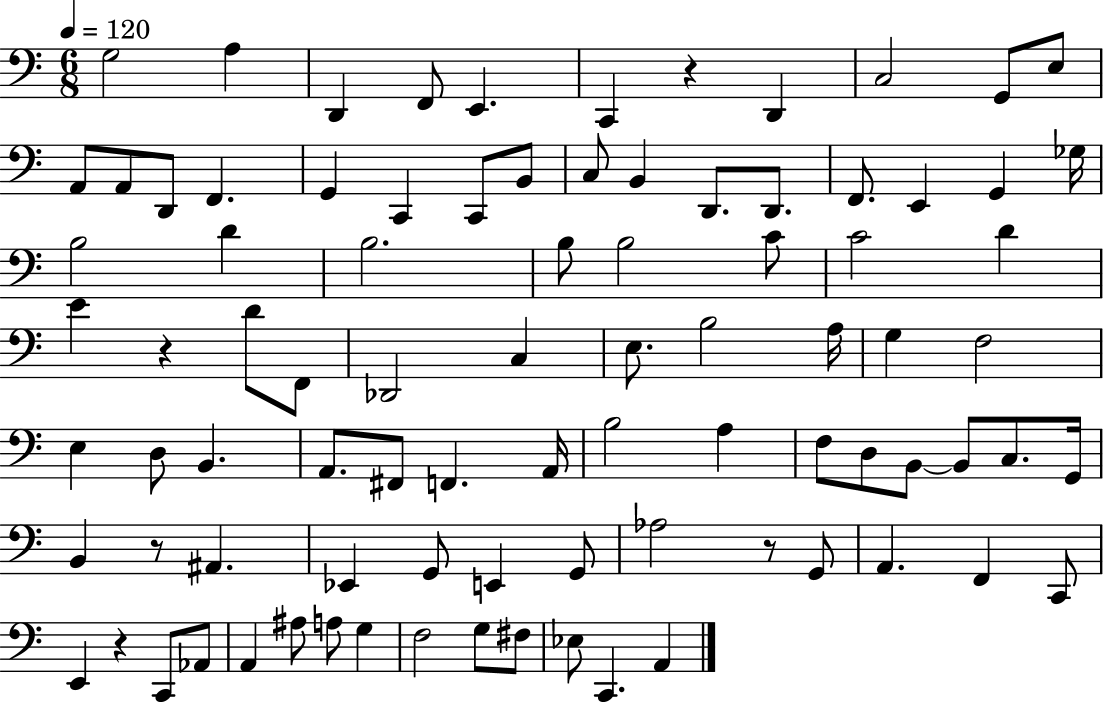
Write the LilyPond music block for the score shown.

{
  \clef bass
  \numericTimeSignature
  \time 6/8
  \key c \major
  \tempo 4 = 120
  g2 a4 | d,4 f,8 e,4. | c,4 r4 d,4 | c2 g,8 e8 | \break a,8 a,8 d,8 f,4. | g,4 c,4 c,8 b,8 | c8 b,4 d,8. d,8. | f,8. e,4 g,4 ges16 | \break b2 d'4 | b2. | b8 b2 c'8 | c'2 d'4 | \break e'4 r4 d'8 f,8 | des,2 c4 | e8. b2 a16 | g4 f2 | \break e4 d8 b,4. | a,8. fis,8 f,4. a,16 | b2 a4 | f8 d8 b,8~ b,8 c8. g,16 | \break b,4 r8 ais,4. | ees,4 g,8 e,4 g,8 | aes2 r8 g,8 | a,4. f,4 c,8 | \break e,4 r4 c,8 aes,8 | a,4 ais8 a8 g4 | f2 g8 fis8 | ees8 c,4. a,4 | \break \bar "|."
}